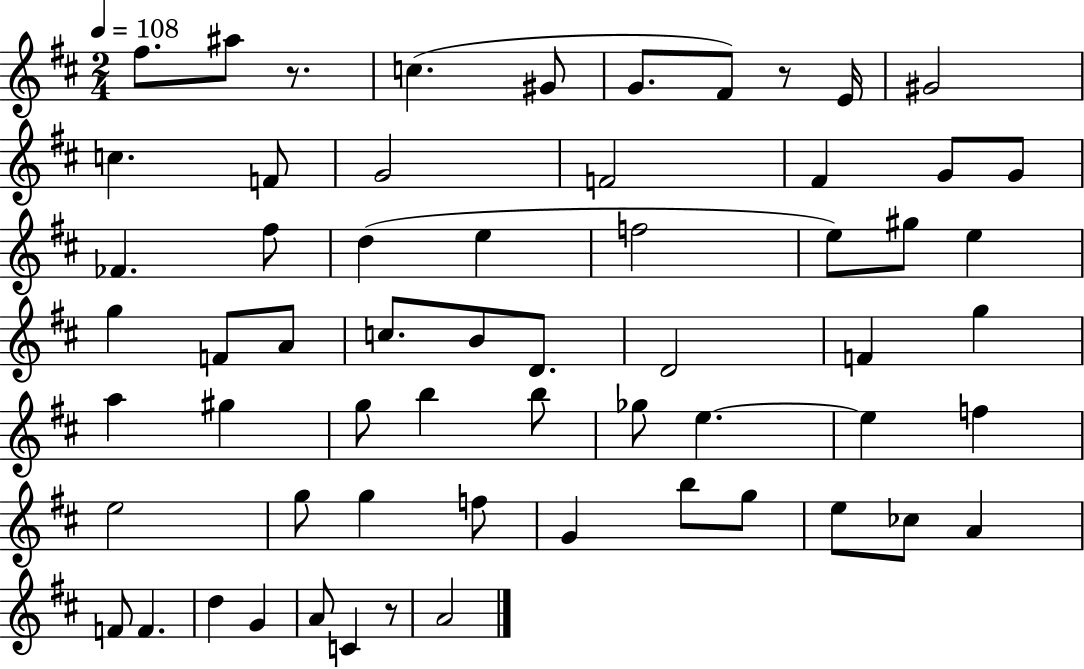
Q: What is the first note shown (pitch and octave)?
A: F#5